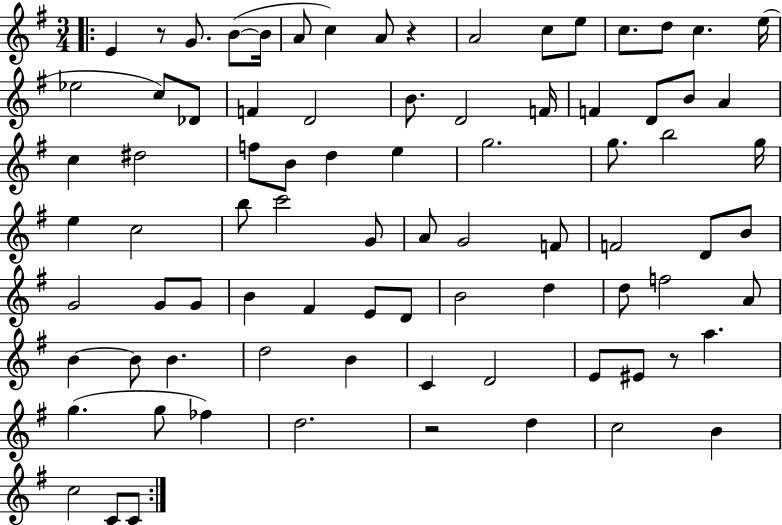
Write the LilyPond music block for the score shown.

{
  \clef treble
  \numericTimeSignature
  \time 3/4
  \key g \major
  \repeat volta 2 { \bar ".|:" e'4 r8 g'8. b'8~( b'16 | a'8 c''4) a'8 r4 | a'2 c''8 e''8 | c''8. d''8 c''4. e''16( | \break ees''2 c''8) des'8 | f'4 d'2 | b'8. d'2 f'16 | f'4 d'8 b'8 a'4 | \break c''4 dis''2 | f''8 b'8 d''4 e''4 | g''2. | g''8. b''2 g''16 | \break e''4 c''2 | b''8 c'''2 g'8 | a'8 g'2 f'8 | f'2 d'8 b'8 | \break g'2 g'8 g'8 | b'4 fis'4 e'8 d'8 | b'2 d''4 | d''8 f''2 a'8 | \break b'4~ b'8 b'4. | d''2 b'4 | c'4 d'2 | e'8 eis'8 r8 a''4. | \break g''4.( g''8 fes''4) | d''2. | r2 d''4 | c''2 b'4 | \break c''2 c'8 c'8 | }
}